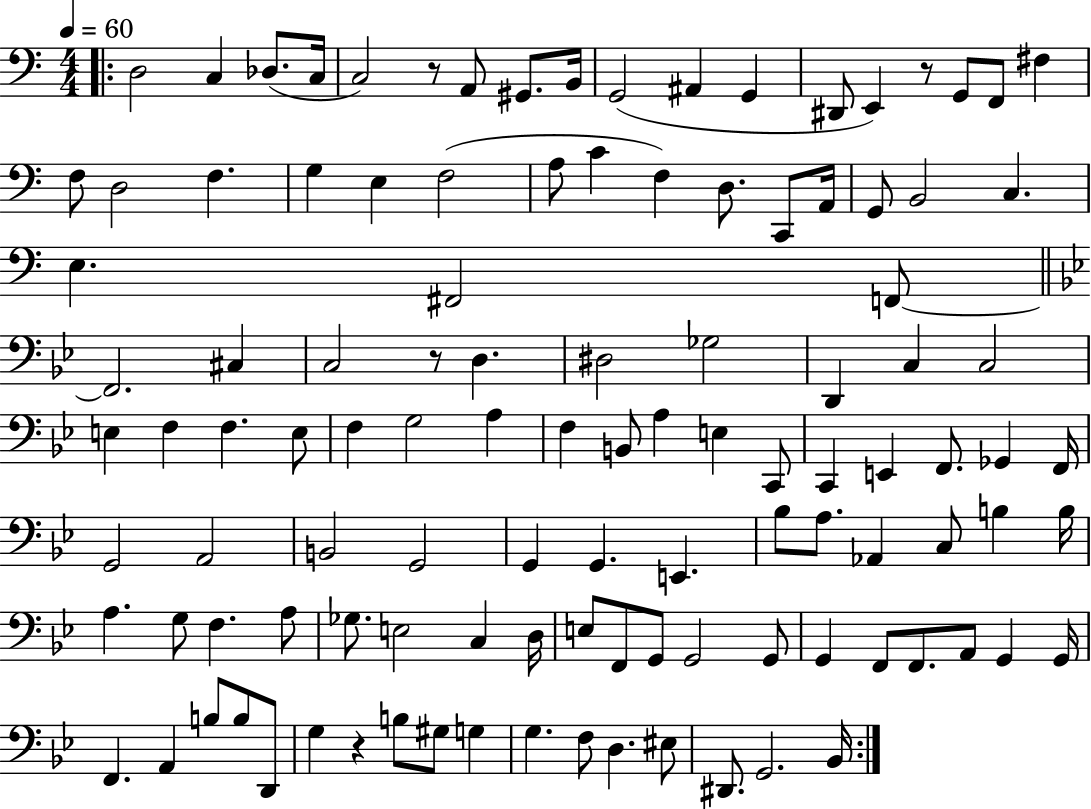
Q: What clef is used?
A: bass